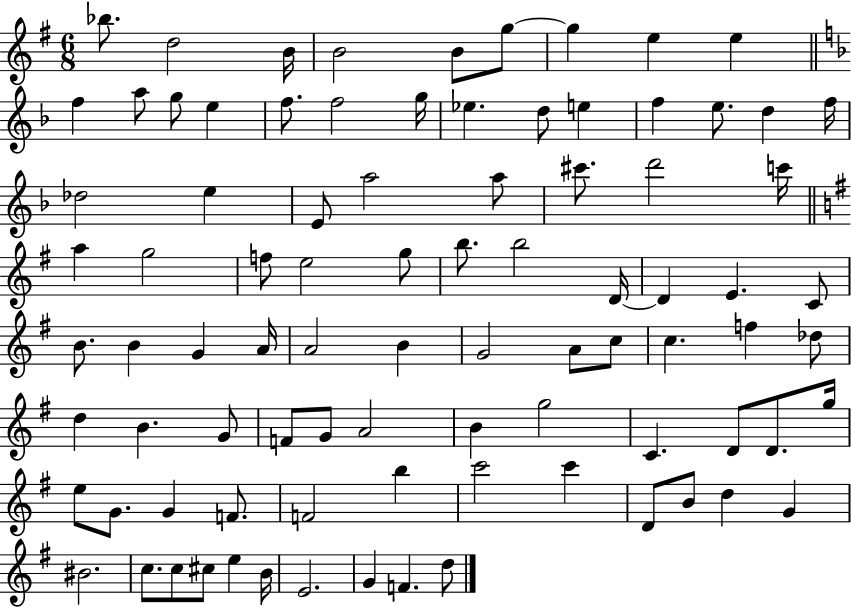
X:1
T:
M:6/8
L:1/8
K:G
_b3/2 d4 =B/2 | B4 B g- | g2 e2 e2 ||
K:F
f2 a g e2 | f3/2 f4 g/2 | _e3 d =e2 | f2 e3/2 d2 f/2 |
_d4 e2 | E a4 a | ^c'3/2 d'4 =c'/2 ||
K:G
a2 g4 | =f e4 g | b3/2 b4 D/2- | D2 E3 C |
B3/2 B2 G2 A/2 | A4 B2 | G4 A c | c3 =f2 _d |
d2 B3 G | =F G A4 | B2 g4 | C3 D D3/2 g/2 |
e G3/2 G2 =F3/2 | =F4 b2 | c'4 c'2 | D B d2 G2 |
^B6 | c3/2 c ^c e2 B/2 | E6 | G2 =F3 d |]